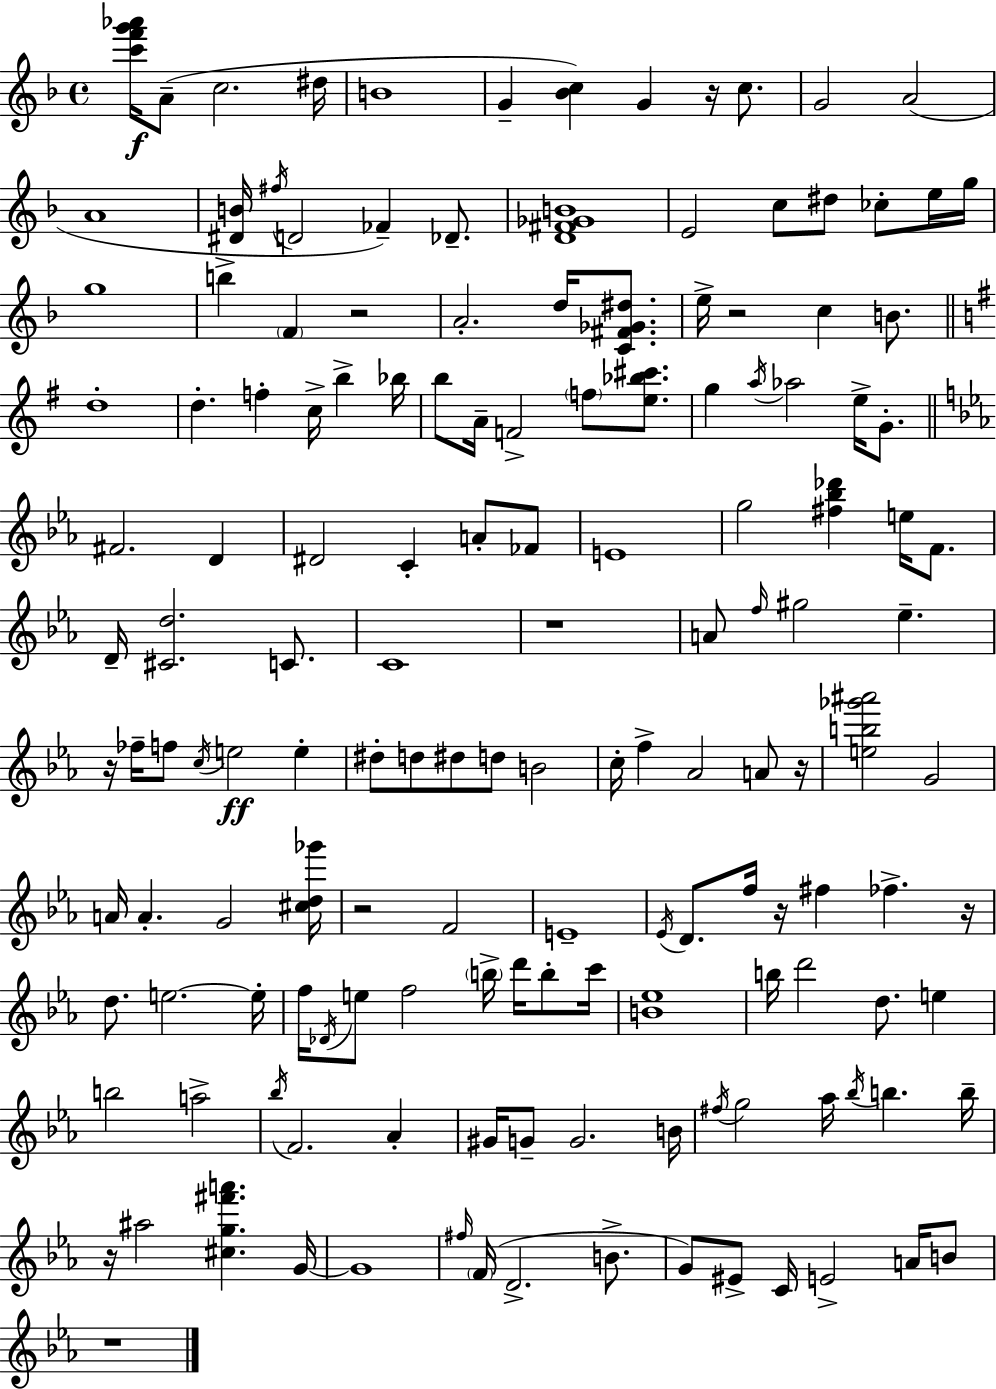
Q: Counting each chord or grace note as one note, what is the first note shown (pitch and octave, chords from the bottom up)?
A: [C6,F6,G6,Ab6]